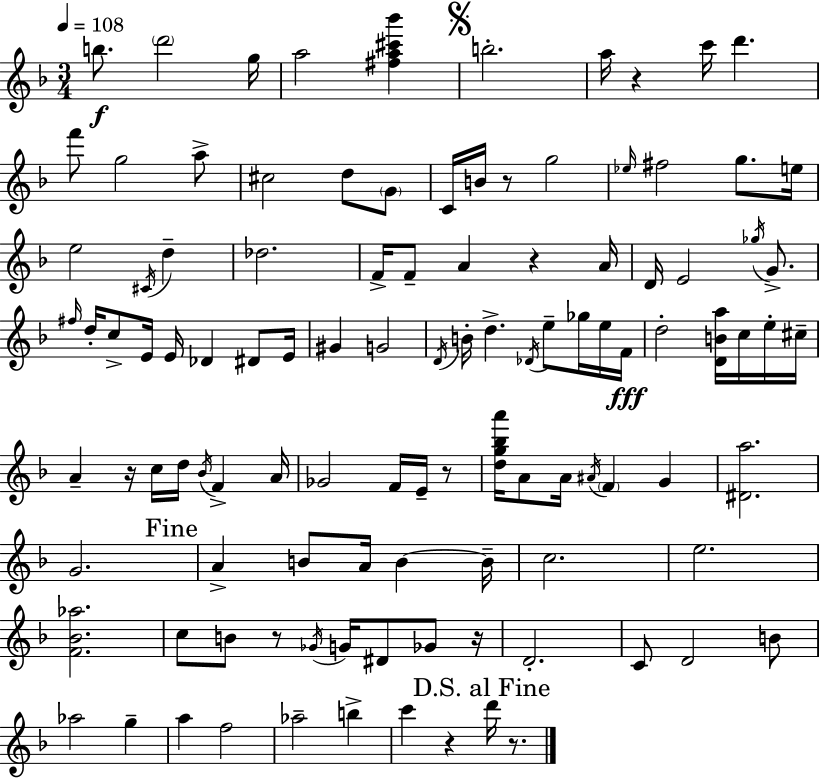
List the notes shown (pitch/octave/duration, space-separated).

B5/e. D6/h G5/s A5/h [F#5,A5,C#6,Bb6]/q B5/h. A5/s R/q C6/s D6/q. F6/e G5/h A5/e C#5/h D5/e G4/e C4/s B4/s R/e G5/h {Eb5/s} F#5/h G5/e. E5/s E5/h {C#4/s} D5/q Db5/h. F4/s F4/e A4/q R/q A4/s D4/s E4/h {Gb5/s} G4/e. {F#5/s} D5/s C5/e E4/s E4/s Db4/q D#4/e E4/s G#4/q G4/h {D4/s} B4/s D5/q. {Db4/s} E5/e Gb5/s E5/s F4/s D5/h [D4,B4,A5]/s C5/s E5/s C#5/s A4/q R/s C5/s D5/s {Bb4/s} F4/q A4/s Gb4/h F4/s E4/s R/e [D5,G5,Bb5,A6]/s A4/e A4/s {A#4/s} F4/q G4/q [D#4,A5]/h. G4/h. A4/q B4/e A4/s B4/q B4/s C5/h. E5/h. [F4,Bb4,Ab5]/h. C5/e B4/e R/e {Gb4/s} G4/s D#4/e Gb4/e R/s D4/h. C4/e D4/h B4/e Ab5/h G5/q A5/q F5/h Ab5/h B5/q C6/q R/q D6/s R/e.